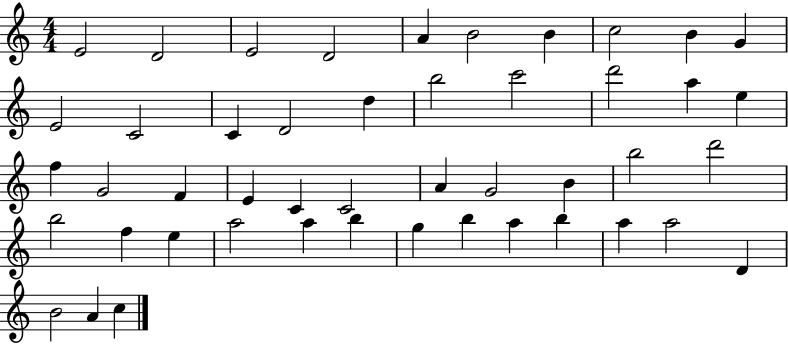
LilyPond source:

{
  \clef treble
  \numericTimeSignature
  \time 4/4
  \key c \major
  e'2 d'2 | e'2 d'2 | a'4 b'2 b'4 | c''2 b'4 g'4 | \break e'2 c'2 | c'4 d'2 d''4 | b''2 c'''2 | d'''2 a''4 e''4 | \break f''4 g'2 f'4 | e'4 c'4 c'2 | a'4 g'2 b'4 | b''2 d'''2 | \break b''2 f''4 e''4 | a''2 a''4 b''4 | g''4 b''4 a''4 b''4 | a''4 a''2 d'4 | \break b'2 a'4 c''4 | \bar "|."
}